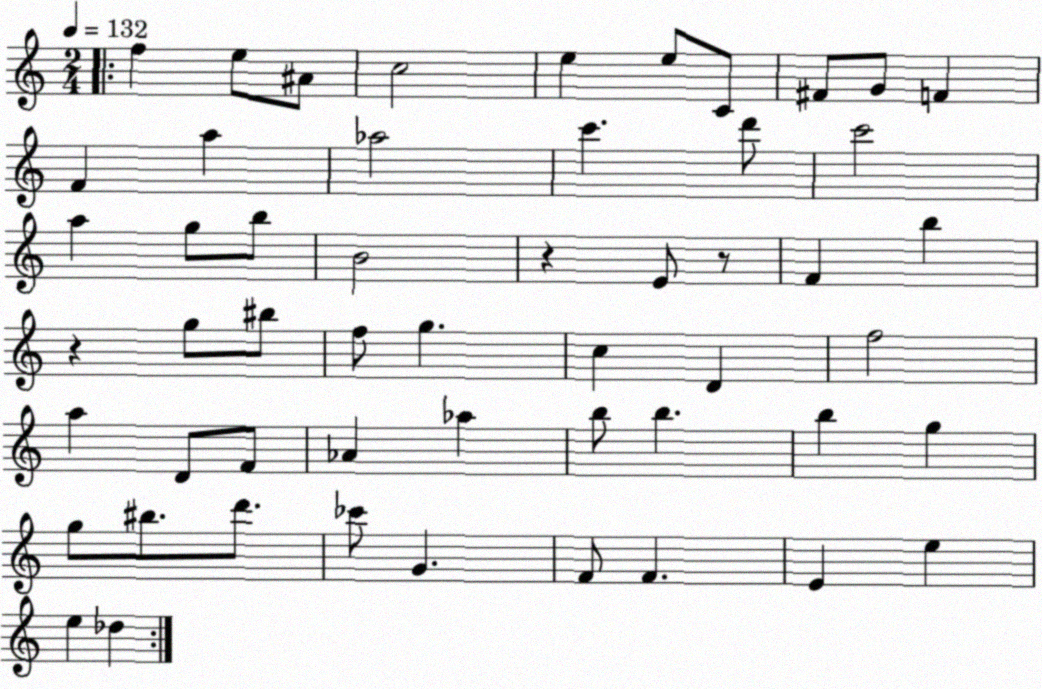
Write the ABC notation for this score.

X:1
T:
M:2/4
L:1/8
Q:1/4=132
K:C
|: f2 e ^A | c4 | e2 e C | ^F G =F2 |
F2 a2 | _a4 | c'3 d' | c'4 |
a2 g b | B4 | z2 E z | F2 b2 |
z2 g ^b | f g3 | c2 D2 | f4 |
a2 D F | _A2 _a2 | b b3 | b2 g2 |
g ^b3/2 d'3/2 | _c' G3 | F F3 | E2 e2 |
e2 _d2 :|